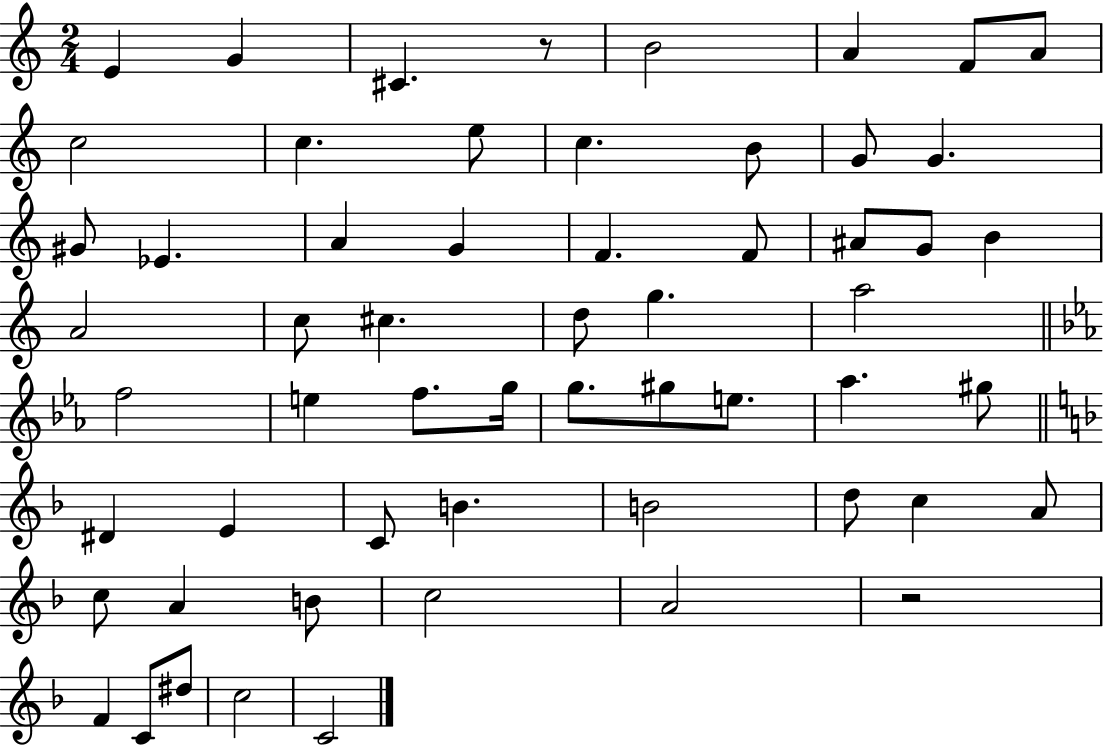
{
  \clef treble
  \numericTimeSignature
  \time 2/4
  \key c \major
  e'4 g'4 | cis'4. r8 | b'2 | a'4 f'8 a'8 | \break c''2 | c''4. e''8 | c''4. b'8 | g'8 g'4. | \break gis'8 ees'4. | a'4 g'4 | f'4. f'8 | ais'8 g'8 b'4 | \break a'2 | c''8 cis''4. | d''8 g''4. | a''2 | \break \bar "||" \break \key ees \major f''2 | e''4 f''8. g''16 | g''8. gis''8 e''8. | aes''4. gis''8 | \break \bar "||" \break \key f \major dis'4 e'4 | c'8 b'4. | b'2 | d''8 c''4 a'8 | \break c''8 a'4 b'8 | c''2 | a'2 | r2 | \break f'4 c'8 dis''8 | c''2 | c'2 | \bar "|."
}